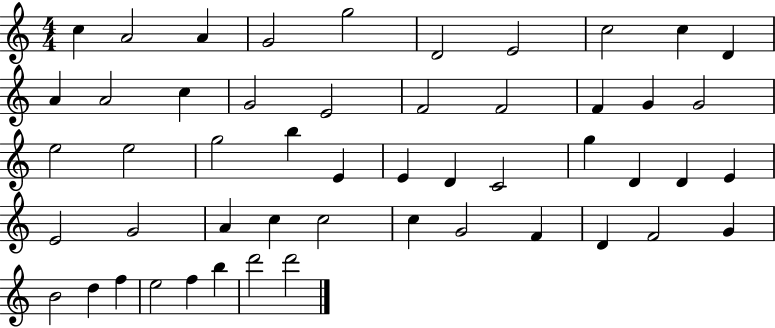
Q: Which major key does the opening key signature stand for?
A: C major